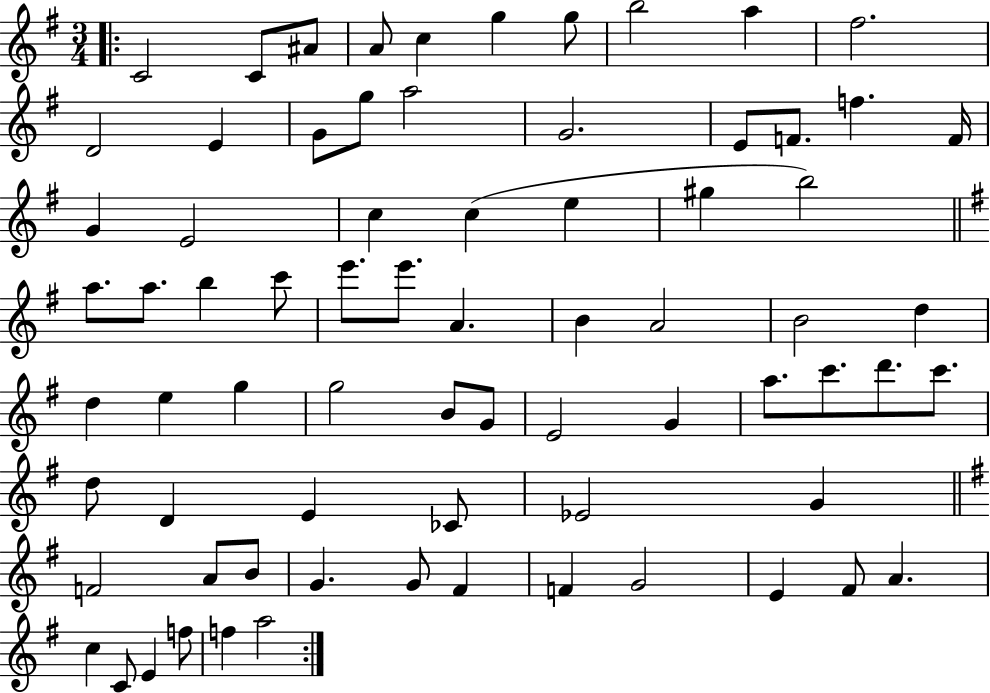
X:1
T:
M:3/4
L:1/8
K:G
|: C4 C ^A | A c2 g2 g | b4 a2 | f6 |
D4 E2 | G g a4 | G6 | E =F3/2 =f3 =F/2 |
G2 E4 | c2 (c2 e2 | ^g2 b4) ||
K:Em
a3/2 a3/2 b2 c' | e'3/2 e'3/2 A3 | B2 A4 | B4 d2 |
d2 e2 g2 | g4 B G | E4 G2 | a3/2 c'3/2 d'3/2 c'3/2 |
d D2 E2 _C | _E4 G2 ||
K:G
=F4 A B | G3 G F2 | =F2 G4 | E2 F A3 |
c2 C E2 =f | =f2 a4 :|